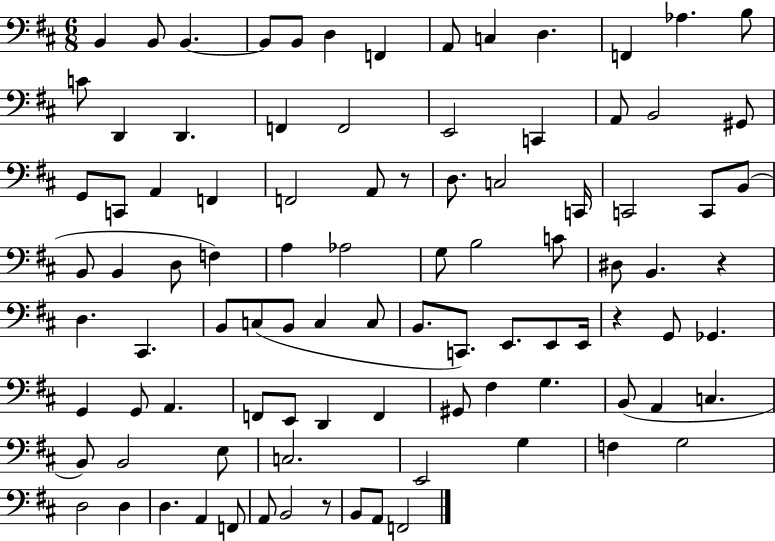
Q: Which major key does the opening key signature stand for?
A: D major